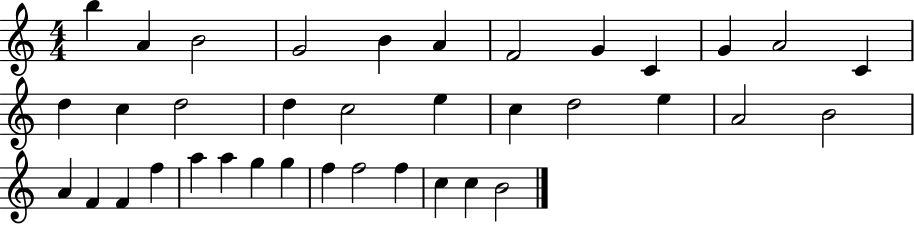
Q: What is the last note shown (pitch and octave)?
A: B4